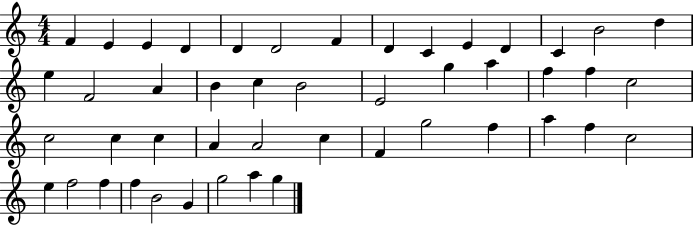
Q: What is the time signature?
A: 4/4